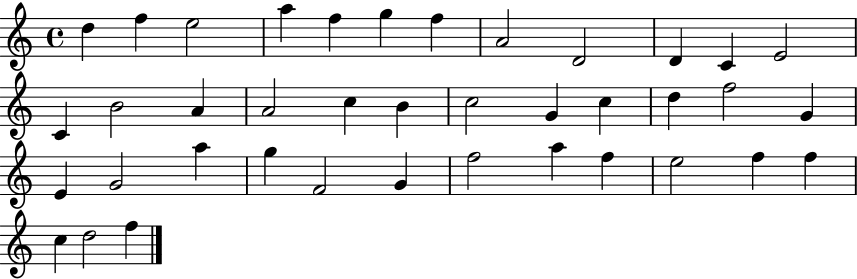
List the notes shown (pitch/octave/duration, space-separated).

D5/q F5/q E5/h A5/q F5/q G5/q F5/q A4/h D4/h D4/q C4/q E4/h C4/q B4/h A4/q A4/h C5/q B4/q C5/h G4/q C5/q D5/q F5/h G4/q E4/q G4/h A5/q G5/q F4/h G4/q F5/h A5/q F5/q E5/h F5/q F5/q C5/q D5/h F5/q